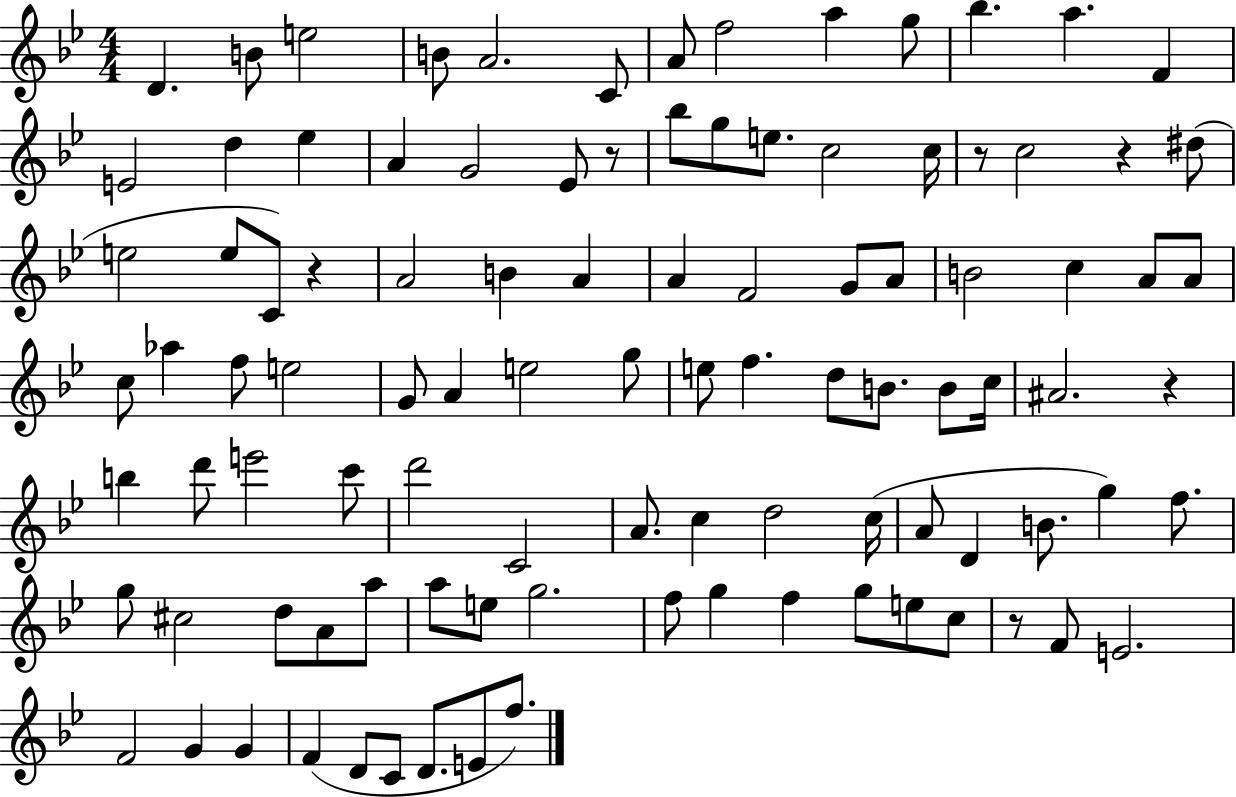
{
  \clef treble
  \numericTimeSignature
  \time 4/4
  \key bes \major
  d'4. b'8 e''2 | b'8 a'2. c'8 | a'8 f''2 a''4 g''8 | bes''4. a''4. f'4 | \break e'2 d''4 ees''4 | a'4 g'2 ees'8 r8 | bes''8 g''8 e''8. c''2 c''16 | r8 c''2 r4 dis''8( | \break e''2 e''8 c'8) r4 | a'2 b'4 a'4 | a'4 f'2 g'8 a'8 | b'2 c''4 a'8 a'8 | \break c''8 aes''4 f''8 e''2 | g'8 a'4 e''2 g''8 | e''8 f''4. d''8 b'8. b'8 c''16 | ais'2. r4 | \break b''4 d'''8 e'''2 c'''8 | d'''2 c'2 | a'8. c''4 d''2 c''16( | a'8 d'4 b'8. g''4) f''8. | \break g''8 cis''2 d''8 a'8 a''8 | a''8 e''8 g''2. | f''8 g''4 f''4 g''8 e''8 c''8 | r8 f'8 e'2. | \break f'2 g'4 g'4 | f'4( d'8 c'8 d'8. e'8 f''8.) | \bar "|."
}